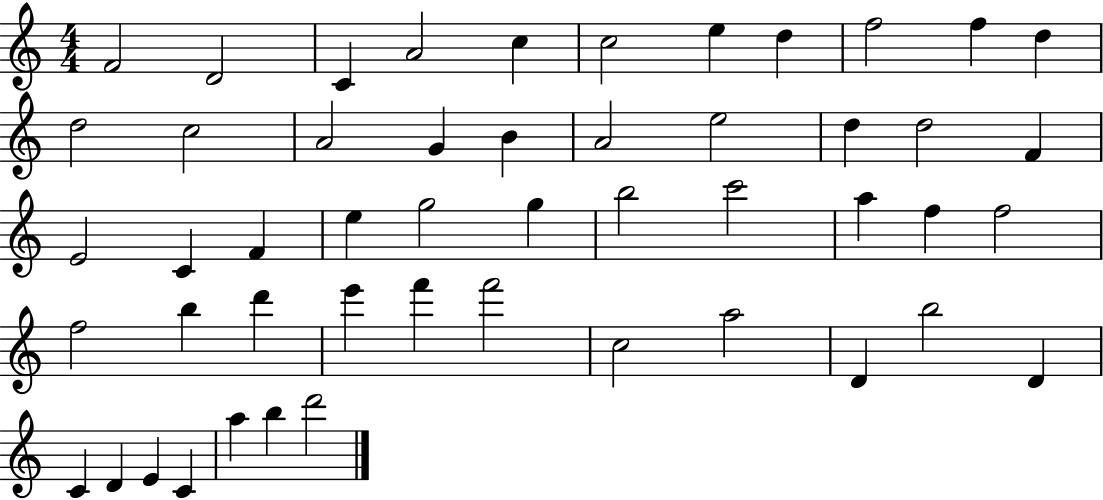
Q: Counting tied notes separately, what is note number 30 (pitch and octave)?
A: A5